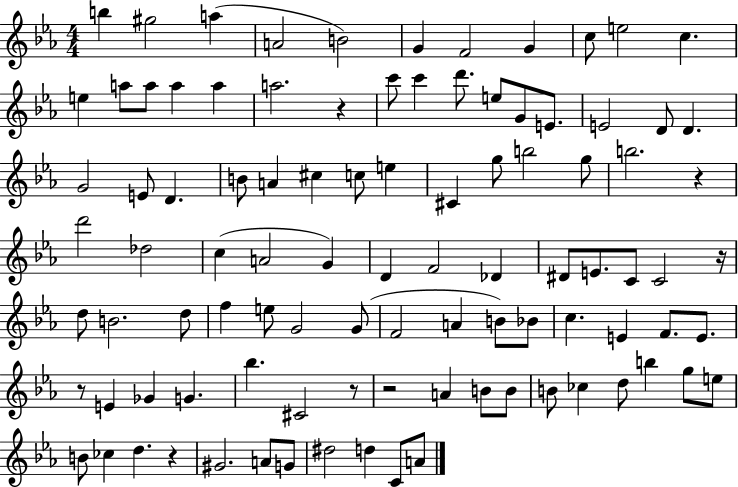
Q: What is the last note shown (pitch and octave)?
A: A4